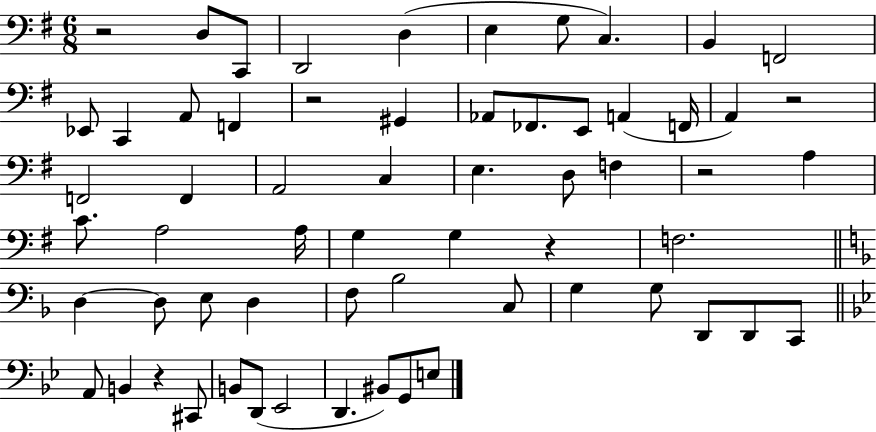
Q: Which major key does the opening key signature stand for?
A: G major